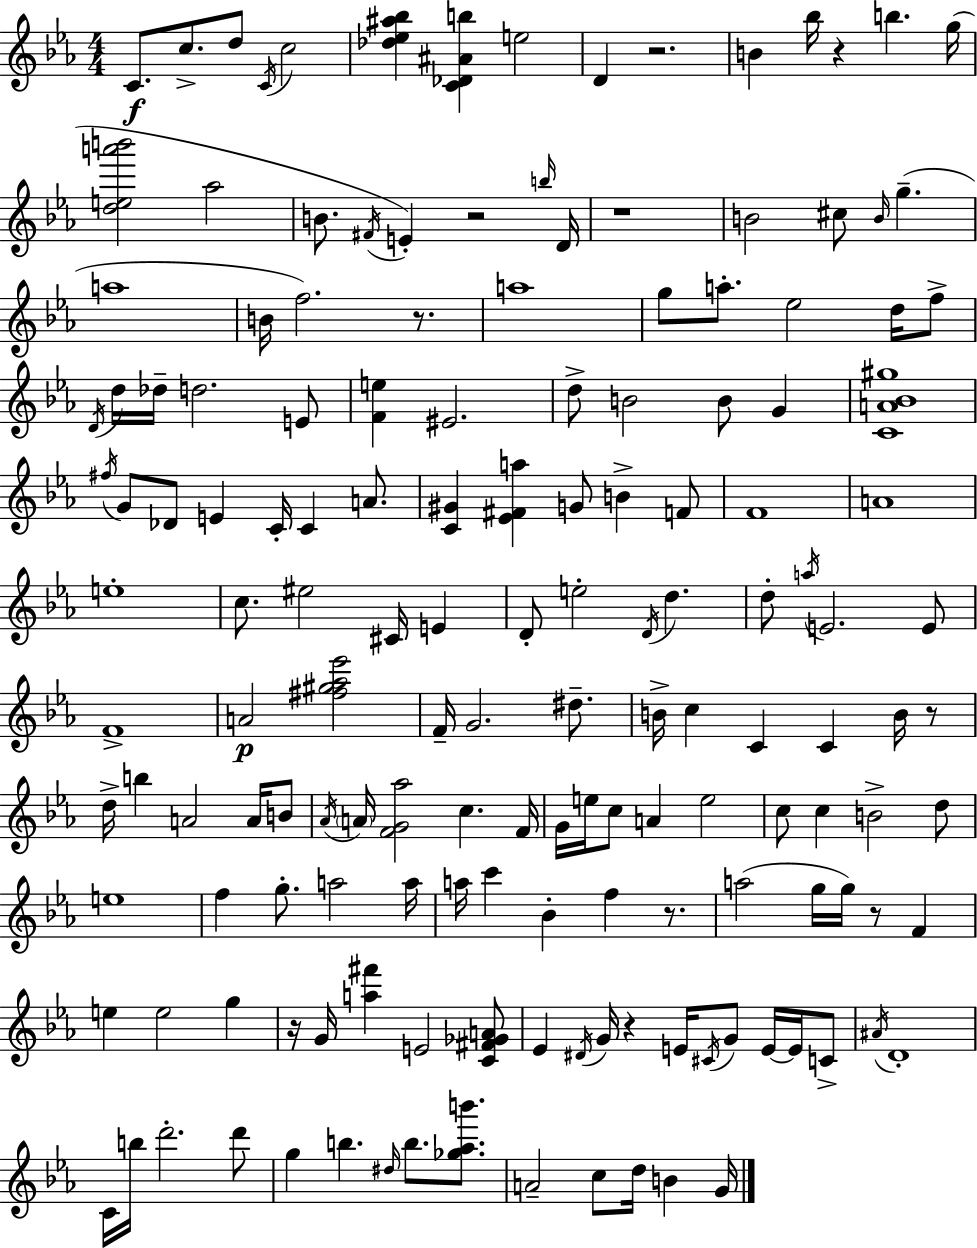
{
  \clef treble
  \numericTimeSignature
  \time 4/4
  \key c \minor
  c'8.\f c''8.-> d''8 \acciaccatura { c'16 } c''2 | <des'' ees'' ais'' bes''>4 <c' des' ais' b''>4 e''2 | d'4 r2. | b'4 bes''16 r4 b''4. g''16( | \break <d'' e'' a''' b'''>2 aes''2 | b'8. \acciaccatura { fis'16 }) e'4-. r2 \grace { b''16 } d'16 | r1 | b'2 cis''8 \grace { b'16 }( g''4.-- | \break a''1 | b'16 f''2.) r8. | a''1 | g''8 a''8.-. ees''2 d''16 f''8-> | \break \acciaccatura { d'16 } d''16 des''16-- d''2. e'8 | <f' e''>4 eis'2. | d''8-> b'2 b'8 g'4 | <c' a' bes' gis''>1 | \break \acciaccatura { fis''16 } g'8 des'8 e'4 c'16-. c'4 a'8. | <c' gis'>4 <ees' fis' a''>4 g'8 b'4-> f'8 | f'1 | a'1 | \break e''1-. | c''8. eis''2 cis'16 e'4 | d'8-. e''2-. \acciaccatura { d'16 } d''4. | d''8-. \acciaccatura { a''16 } e'2. e'8 | \break f'1-> | a'2\p <fis'' gis'' aes'' ees'''>2 | f'16-- g'2. dis''8.-- | b'16-> c''4 c'4 c'4 b'16 r8 | \break d''16-> b''4 a'2 a'16 b'8 | \acciaccatura { aes'16 } \parenthesize a'16 <f' g' aes''>2 c''4. f'16 | g'16 e''16 c''8 a'4 e''2 | c''8 c''4 b'2-> d''8 | \break e''1 | f''4 g''8.-. a''2 a''16 | a''16 c'''4 bes'4-. f''4 r8. | a''2( g''16 g''16) r8 f'4 | \break e''4 e''2 g''4 | r16 g'16 <a'' fis'''>4 e'2 <c' fis' ges' a'>8 | ees'4 \acciaccatura { dis'16 } g'16 r4 e'16 \acciaccatura { cis'16 } g'8 e'16~ e'16 c'8-> | \acciaccatura { ais'16 } d'1-. | \break c'16 b''16 d'''2.-. d'''8 | g''4 b''4. \grace { dis''16 } b''8. <ges'' aes'' b'''>8. | a'2-- c''8 d''16 b'4 g'16 | \bar "|."
}